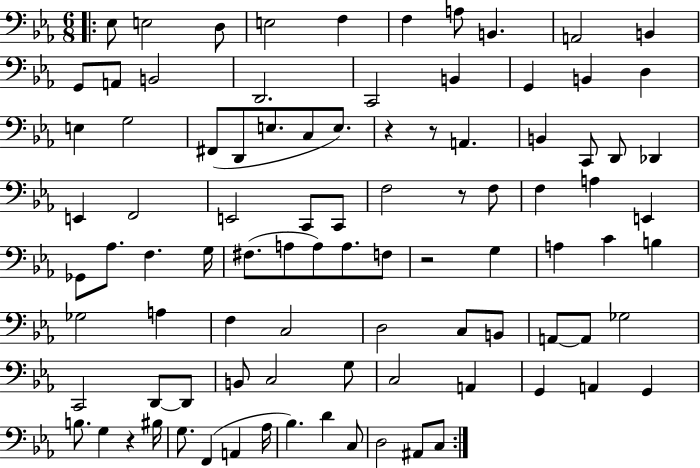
Eb3/e E3/h D3/e E3/h F3/q F3/q A3/e B2/q. A2/h B2/q G2/e A2/e B2/h D2/h. C2/h B2/q G2/q B2/q D3/q E3/q G3/h F#2/e D2/e E3/e. C3/e E3/e. R/q R/e A2/q. B2/q C2/e D2/e Db2/q E2/q F2/h E2/h C2/e C2/e F3/h R/e F3/e F3/q A3/q E2/q Gb2/e Ab3/e. F3/q. G3/s F#3/e. A3/e A3/e A3/e. F3/e R/h G3/q A3/q C4/q B3/q Gb3/h A3/q F3/q C3/h D3/h C3/e B2/e A2/e A2/e Gb3/h C2/h D2/e D2/e B2/e C3/h G3/e C3/h A2/q G2/q A2/q G2/q B3/e. G3/q R/q B#3/s G3/e. F2/q A2/q Ab3/s Bb3/q. D4/q C3/e D3/h A#2/e C3/e